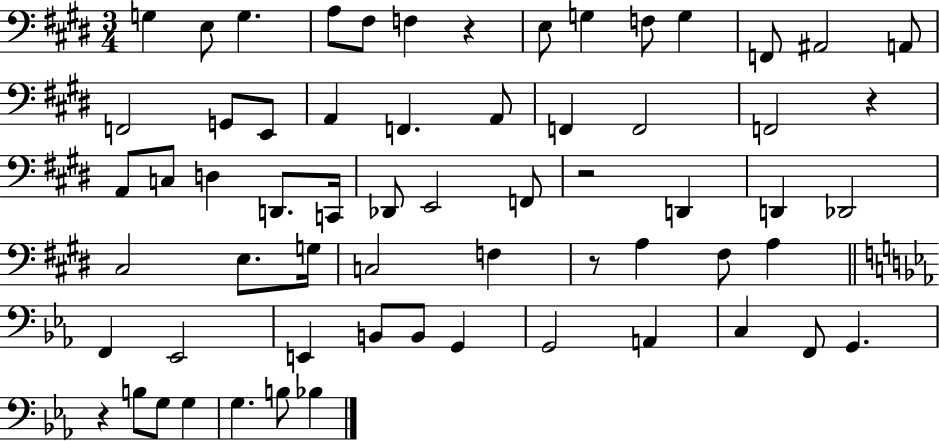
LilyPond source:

{
  \clef bass
  \numericTimeSignature
  \time 3/4
  \key e \major
  g4 e8 g4. | a8 fis8 f4 r4 | e8 g4 f8 g4 | f,8 ais,2 a,8 | \break f,2 g,8 e,8 | a,4 f,4. a,8 | f,4 f,2 | f,2 r4 | \break a,8 c8 d4 d,8. c,16 | des,8 e,2 f,8 | r2 d,4 | d,4 des,2 | \break cis2 e8. g16 | c2 f4 | r8 a4 fis8 a4 | \bar "||" \break \key ees \major f,4 ees,2 | e,4 b,8 b,8 g,4 | g,2 a,4 | c4 f,8 g,4. | \break r4 b8 g8 g4 | g4. b8 bes4 | \bar "|."
}